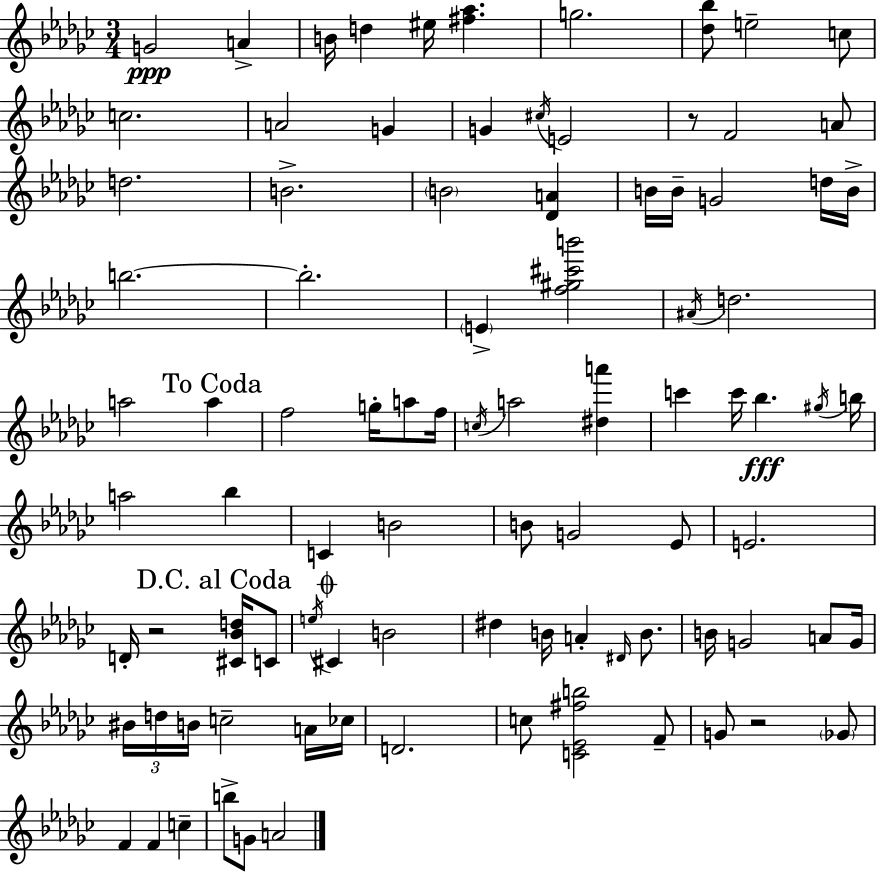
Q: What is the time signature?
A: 3/4